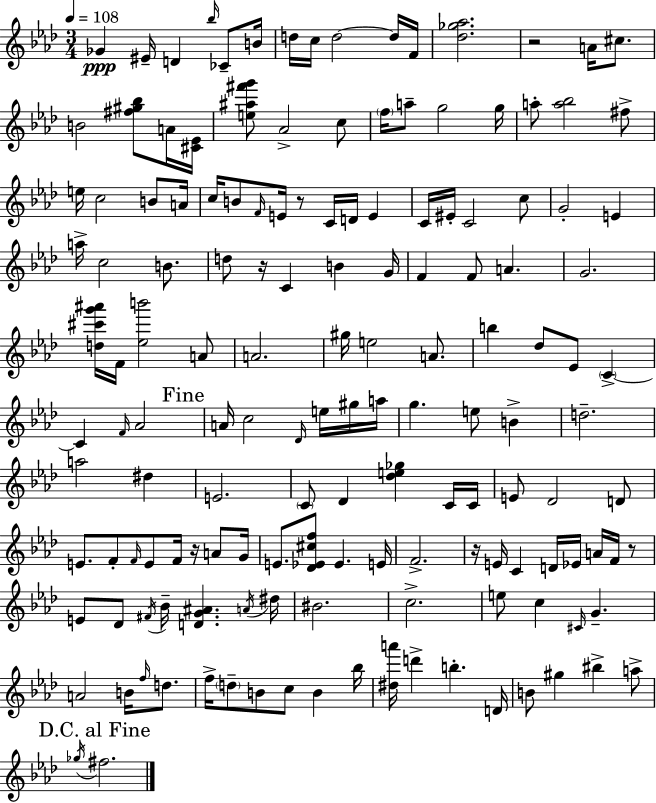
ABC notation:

X:1
T:
M:3/4
L:1/8
Q:1/4=108
K:Ab
!ppp!_G2 !tenuto!^E/2 =D2 {b/2} !tenuto!_C =B/2 | =d/2 c/2 =d4- =d/2 F/2 | [d_ga]6 | z4 =A/2 ^c3/2 |
=B4 [^f^g_b] =A/2 [^CE]/2 | [=e^a^f'g'] !accent!_A4 c | f/2 !tenuto!=a g4 g/2 | .=a [=ab]4 !accent!^f |
=e/2 c4 =B =A/2 | c/2 =B {F/2} =E/2 z C/2 =D/2 =E2 | C/2 .^E/2 C4 c | .G4 =E2 |
!accent!=a/2 c4 =B3/2 | =d z/2 C2 =B2 G/2 | F2 F =A3 | G6 |
[=d^c'g'^a']/2 F/2 [e=b']4 =A | =A6 | ^g/2 =e4 =A3/2 | =b2 d E !accent!C2- |
C2 {F/2} A4 "^Fine"| =A/2 c4 {D/2} =e/2 ^g/2 =a/2 | g3 =e !accent!=B2 | !tenuto!=d6 |
=a4 ^d2 | =E6 | C D2 [d=e_g]2 C/2 C/2 | =E D4 =D |
=E3/2 .F {F/2} =E F/2 z/2 =A G/2 | =E3/2 [D_E^cf] _E3 =E/2 | !accent!F6 | z/2 =E/2 C2 =D/2 _E/2 =A/2 F/2 z |
=E D {/^F/2} !tenuto!B/2 [=DG^A]3 {/=A/2} ^d/2 | ^B6 | !accent!c6 | =e c2 {^C/2} !tenuto!G3 |
=A4 =B/2 {f/2} =d3/2 | !accent!f/2 !tenuto!=d =B c =B2 _b/2 | [^d=a']/2 !accent!=d'2 .=b3 =D/2 | =B ^g2 !accent!^b2 !accent!=a |
{/_g/2} ^f6 "^D.C. al Fine"|]